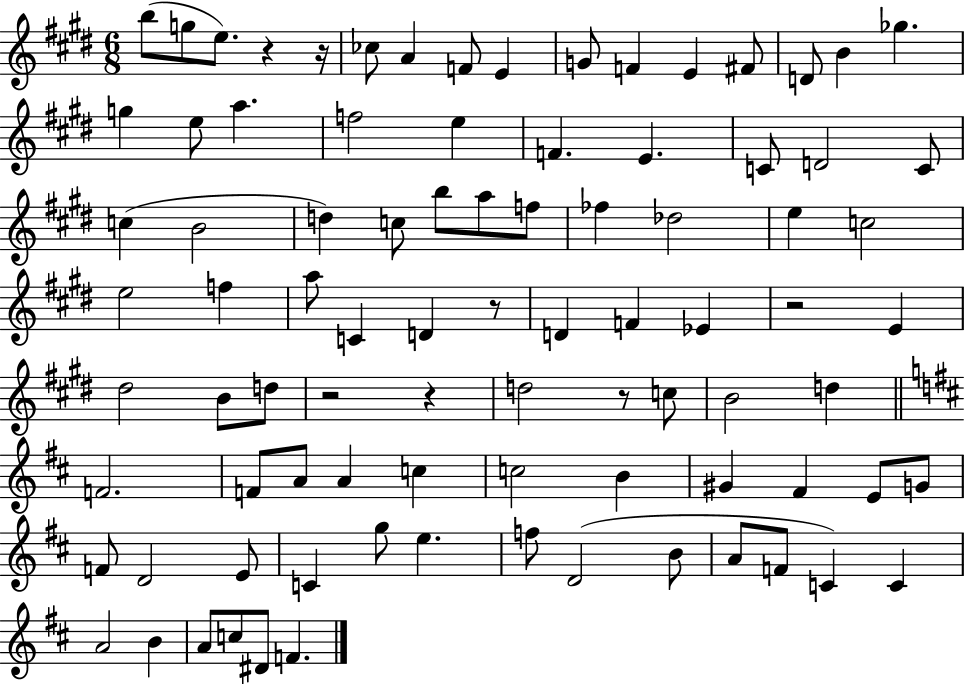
{
  \clef treble
  \numericTimeSignature
  \time 6/8
  \key e \major
  b''8( g''8 e''8.) r4 r16 | ces''8 a'4 f'8 e'4 | g'8 f'4 e'4 fis'8 | d'8 b'4 ges''4. | \break g''4 e''8 a''4. | f''2 e''4 | f'4. e'4. | c'8 d'2 c'8 | \break c''4( b'2 | d''4) c''8 b''8 a''8 f''8 | fes''4 des''2 | e''4 c''2 | \break e''2 f''4 | a''8 c'4 d'4 r8 | d'4 f'4 ees'4 | r2 e'4 | \break dis''2 b'8 d''8 | r2 r4 | d''2 r8 c''8 | b'2 d''4 | \break \bar "||" \break \key d \major f'2. | f'8 a'8 a'4 c''4 | c''2 b'4 | gis'4 fis'4 e'8 g'8 | \break f'8 d'2 e'8 | c'4 g''8 e''4. | f''8 d'2( b'8 | a'8 f'8 c'4) c'4 | \break a'2 b'4 | a'8 c''8 dis'8 f'4. | \bar "|."
}